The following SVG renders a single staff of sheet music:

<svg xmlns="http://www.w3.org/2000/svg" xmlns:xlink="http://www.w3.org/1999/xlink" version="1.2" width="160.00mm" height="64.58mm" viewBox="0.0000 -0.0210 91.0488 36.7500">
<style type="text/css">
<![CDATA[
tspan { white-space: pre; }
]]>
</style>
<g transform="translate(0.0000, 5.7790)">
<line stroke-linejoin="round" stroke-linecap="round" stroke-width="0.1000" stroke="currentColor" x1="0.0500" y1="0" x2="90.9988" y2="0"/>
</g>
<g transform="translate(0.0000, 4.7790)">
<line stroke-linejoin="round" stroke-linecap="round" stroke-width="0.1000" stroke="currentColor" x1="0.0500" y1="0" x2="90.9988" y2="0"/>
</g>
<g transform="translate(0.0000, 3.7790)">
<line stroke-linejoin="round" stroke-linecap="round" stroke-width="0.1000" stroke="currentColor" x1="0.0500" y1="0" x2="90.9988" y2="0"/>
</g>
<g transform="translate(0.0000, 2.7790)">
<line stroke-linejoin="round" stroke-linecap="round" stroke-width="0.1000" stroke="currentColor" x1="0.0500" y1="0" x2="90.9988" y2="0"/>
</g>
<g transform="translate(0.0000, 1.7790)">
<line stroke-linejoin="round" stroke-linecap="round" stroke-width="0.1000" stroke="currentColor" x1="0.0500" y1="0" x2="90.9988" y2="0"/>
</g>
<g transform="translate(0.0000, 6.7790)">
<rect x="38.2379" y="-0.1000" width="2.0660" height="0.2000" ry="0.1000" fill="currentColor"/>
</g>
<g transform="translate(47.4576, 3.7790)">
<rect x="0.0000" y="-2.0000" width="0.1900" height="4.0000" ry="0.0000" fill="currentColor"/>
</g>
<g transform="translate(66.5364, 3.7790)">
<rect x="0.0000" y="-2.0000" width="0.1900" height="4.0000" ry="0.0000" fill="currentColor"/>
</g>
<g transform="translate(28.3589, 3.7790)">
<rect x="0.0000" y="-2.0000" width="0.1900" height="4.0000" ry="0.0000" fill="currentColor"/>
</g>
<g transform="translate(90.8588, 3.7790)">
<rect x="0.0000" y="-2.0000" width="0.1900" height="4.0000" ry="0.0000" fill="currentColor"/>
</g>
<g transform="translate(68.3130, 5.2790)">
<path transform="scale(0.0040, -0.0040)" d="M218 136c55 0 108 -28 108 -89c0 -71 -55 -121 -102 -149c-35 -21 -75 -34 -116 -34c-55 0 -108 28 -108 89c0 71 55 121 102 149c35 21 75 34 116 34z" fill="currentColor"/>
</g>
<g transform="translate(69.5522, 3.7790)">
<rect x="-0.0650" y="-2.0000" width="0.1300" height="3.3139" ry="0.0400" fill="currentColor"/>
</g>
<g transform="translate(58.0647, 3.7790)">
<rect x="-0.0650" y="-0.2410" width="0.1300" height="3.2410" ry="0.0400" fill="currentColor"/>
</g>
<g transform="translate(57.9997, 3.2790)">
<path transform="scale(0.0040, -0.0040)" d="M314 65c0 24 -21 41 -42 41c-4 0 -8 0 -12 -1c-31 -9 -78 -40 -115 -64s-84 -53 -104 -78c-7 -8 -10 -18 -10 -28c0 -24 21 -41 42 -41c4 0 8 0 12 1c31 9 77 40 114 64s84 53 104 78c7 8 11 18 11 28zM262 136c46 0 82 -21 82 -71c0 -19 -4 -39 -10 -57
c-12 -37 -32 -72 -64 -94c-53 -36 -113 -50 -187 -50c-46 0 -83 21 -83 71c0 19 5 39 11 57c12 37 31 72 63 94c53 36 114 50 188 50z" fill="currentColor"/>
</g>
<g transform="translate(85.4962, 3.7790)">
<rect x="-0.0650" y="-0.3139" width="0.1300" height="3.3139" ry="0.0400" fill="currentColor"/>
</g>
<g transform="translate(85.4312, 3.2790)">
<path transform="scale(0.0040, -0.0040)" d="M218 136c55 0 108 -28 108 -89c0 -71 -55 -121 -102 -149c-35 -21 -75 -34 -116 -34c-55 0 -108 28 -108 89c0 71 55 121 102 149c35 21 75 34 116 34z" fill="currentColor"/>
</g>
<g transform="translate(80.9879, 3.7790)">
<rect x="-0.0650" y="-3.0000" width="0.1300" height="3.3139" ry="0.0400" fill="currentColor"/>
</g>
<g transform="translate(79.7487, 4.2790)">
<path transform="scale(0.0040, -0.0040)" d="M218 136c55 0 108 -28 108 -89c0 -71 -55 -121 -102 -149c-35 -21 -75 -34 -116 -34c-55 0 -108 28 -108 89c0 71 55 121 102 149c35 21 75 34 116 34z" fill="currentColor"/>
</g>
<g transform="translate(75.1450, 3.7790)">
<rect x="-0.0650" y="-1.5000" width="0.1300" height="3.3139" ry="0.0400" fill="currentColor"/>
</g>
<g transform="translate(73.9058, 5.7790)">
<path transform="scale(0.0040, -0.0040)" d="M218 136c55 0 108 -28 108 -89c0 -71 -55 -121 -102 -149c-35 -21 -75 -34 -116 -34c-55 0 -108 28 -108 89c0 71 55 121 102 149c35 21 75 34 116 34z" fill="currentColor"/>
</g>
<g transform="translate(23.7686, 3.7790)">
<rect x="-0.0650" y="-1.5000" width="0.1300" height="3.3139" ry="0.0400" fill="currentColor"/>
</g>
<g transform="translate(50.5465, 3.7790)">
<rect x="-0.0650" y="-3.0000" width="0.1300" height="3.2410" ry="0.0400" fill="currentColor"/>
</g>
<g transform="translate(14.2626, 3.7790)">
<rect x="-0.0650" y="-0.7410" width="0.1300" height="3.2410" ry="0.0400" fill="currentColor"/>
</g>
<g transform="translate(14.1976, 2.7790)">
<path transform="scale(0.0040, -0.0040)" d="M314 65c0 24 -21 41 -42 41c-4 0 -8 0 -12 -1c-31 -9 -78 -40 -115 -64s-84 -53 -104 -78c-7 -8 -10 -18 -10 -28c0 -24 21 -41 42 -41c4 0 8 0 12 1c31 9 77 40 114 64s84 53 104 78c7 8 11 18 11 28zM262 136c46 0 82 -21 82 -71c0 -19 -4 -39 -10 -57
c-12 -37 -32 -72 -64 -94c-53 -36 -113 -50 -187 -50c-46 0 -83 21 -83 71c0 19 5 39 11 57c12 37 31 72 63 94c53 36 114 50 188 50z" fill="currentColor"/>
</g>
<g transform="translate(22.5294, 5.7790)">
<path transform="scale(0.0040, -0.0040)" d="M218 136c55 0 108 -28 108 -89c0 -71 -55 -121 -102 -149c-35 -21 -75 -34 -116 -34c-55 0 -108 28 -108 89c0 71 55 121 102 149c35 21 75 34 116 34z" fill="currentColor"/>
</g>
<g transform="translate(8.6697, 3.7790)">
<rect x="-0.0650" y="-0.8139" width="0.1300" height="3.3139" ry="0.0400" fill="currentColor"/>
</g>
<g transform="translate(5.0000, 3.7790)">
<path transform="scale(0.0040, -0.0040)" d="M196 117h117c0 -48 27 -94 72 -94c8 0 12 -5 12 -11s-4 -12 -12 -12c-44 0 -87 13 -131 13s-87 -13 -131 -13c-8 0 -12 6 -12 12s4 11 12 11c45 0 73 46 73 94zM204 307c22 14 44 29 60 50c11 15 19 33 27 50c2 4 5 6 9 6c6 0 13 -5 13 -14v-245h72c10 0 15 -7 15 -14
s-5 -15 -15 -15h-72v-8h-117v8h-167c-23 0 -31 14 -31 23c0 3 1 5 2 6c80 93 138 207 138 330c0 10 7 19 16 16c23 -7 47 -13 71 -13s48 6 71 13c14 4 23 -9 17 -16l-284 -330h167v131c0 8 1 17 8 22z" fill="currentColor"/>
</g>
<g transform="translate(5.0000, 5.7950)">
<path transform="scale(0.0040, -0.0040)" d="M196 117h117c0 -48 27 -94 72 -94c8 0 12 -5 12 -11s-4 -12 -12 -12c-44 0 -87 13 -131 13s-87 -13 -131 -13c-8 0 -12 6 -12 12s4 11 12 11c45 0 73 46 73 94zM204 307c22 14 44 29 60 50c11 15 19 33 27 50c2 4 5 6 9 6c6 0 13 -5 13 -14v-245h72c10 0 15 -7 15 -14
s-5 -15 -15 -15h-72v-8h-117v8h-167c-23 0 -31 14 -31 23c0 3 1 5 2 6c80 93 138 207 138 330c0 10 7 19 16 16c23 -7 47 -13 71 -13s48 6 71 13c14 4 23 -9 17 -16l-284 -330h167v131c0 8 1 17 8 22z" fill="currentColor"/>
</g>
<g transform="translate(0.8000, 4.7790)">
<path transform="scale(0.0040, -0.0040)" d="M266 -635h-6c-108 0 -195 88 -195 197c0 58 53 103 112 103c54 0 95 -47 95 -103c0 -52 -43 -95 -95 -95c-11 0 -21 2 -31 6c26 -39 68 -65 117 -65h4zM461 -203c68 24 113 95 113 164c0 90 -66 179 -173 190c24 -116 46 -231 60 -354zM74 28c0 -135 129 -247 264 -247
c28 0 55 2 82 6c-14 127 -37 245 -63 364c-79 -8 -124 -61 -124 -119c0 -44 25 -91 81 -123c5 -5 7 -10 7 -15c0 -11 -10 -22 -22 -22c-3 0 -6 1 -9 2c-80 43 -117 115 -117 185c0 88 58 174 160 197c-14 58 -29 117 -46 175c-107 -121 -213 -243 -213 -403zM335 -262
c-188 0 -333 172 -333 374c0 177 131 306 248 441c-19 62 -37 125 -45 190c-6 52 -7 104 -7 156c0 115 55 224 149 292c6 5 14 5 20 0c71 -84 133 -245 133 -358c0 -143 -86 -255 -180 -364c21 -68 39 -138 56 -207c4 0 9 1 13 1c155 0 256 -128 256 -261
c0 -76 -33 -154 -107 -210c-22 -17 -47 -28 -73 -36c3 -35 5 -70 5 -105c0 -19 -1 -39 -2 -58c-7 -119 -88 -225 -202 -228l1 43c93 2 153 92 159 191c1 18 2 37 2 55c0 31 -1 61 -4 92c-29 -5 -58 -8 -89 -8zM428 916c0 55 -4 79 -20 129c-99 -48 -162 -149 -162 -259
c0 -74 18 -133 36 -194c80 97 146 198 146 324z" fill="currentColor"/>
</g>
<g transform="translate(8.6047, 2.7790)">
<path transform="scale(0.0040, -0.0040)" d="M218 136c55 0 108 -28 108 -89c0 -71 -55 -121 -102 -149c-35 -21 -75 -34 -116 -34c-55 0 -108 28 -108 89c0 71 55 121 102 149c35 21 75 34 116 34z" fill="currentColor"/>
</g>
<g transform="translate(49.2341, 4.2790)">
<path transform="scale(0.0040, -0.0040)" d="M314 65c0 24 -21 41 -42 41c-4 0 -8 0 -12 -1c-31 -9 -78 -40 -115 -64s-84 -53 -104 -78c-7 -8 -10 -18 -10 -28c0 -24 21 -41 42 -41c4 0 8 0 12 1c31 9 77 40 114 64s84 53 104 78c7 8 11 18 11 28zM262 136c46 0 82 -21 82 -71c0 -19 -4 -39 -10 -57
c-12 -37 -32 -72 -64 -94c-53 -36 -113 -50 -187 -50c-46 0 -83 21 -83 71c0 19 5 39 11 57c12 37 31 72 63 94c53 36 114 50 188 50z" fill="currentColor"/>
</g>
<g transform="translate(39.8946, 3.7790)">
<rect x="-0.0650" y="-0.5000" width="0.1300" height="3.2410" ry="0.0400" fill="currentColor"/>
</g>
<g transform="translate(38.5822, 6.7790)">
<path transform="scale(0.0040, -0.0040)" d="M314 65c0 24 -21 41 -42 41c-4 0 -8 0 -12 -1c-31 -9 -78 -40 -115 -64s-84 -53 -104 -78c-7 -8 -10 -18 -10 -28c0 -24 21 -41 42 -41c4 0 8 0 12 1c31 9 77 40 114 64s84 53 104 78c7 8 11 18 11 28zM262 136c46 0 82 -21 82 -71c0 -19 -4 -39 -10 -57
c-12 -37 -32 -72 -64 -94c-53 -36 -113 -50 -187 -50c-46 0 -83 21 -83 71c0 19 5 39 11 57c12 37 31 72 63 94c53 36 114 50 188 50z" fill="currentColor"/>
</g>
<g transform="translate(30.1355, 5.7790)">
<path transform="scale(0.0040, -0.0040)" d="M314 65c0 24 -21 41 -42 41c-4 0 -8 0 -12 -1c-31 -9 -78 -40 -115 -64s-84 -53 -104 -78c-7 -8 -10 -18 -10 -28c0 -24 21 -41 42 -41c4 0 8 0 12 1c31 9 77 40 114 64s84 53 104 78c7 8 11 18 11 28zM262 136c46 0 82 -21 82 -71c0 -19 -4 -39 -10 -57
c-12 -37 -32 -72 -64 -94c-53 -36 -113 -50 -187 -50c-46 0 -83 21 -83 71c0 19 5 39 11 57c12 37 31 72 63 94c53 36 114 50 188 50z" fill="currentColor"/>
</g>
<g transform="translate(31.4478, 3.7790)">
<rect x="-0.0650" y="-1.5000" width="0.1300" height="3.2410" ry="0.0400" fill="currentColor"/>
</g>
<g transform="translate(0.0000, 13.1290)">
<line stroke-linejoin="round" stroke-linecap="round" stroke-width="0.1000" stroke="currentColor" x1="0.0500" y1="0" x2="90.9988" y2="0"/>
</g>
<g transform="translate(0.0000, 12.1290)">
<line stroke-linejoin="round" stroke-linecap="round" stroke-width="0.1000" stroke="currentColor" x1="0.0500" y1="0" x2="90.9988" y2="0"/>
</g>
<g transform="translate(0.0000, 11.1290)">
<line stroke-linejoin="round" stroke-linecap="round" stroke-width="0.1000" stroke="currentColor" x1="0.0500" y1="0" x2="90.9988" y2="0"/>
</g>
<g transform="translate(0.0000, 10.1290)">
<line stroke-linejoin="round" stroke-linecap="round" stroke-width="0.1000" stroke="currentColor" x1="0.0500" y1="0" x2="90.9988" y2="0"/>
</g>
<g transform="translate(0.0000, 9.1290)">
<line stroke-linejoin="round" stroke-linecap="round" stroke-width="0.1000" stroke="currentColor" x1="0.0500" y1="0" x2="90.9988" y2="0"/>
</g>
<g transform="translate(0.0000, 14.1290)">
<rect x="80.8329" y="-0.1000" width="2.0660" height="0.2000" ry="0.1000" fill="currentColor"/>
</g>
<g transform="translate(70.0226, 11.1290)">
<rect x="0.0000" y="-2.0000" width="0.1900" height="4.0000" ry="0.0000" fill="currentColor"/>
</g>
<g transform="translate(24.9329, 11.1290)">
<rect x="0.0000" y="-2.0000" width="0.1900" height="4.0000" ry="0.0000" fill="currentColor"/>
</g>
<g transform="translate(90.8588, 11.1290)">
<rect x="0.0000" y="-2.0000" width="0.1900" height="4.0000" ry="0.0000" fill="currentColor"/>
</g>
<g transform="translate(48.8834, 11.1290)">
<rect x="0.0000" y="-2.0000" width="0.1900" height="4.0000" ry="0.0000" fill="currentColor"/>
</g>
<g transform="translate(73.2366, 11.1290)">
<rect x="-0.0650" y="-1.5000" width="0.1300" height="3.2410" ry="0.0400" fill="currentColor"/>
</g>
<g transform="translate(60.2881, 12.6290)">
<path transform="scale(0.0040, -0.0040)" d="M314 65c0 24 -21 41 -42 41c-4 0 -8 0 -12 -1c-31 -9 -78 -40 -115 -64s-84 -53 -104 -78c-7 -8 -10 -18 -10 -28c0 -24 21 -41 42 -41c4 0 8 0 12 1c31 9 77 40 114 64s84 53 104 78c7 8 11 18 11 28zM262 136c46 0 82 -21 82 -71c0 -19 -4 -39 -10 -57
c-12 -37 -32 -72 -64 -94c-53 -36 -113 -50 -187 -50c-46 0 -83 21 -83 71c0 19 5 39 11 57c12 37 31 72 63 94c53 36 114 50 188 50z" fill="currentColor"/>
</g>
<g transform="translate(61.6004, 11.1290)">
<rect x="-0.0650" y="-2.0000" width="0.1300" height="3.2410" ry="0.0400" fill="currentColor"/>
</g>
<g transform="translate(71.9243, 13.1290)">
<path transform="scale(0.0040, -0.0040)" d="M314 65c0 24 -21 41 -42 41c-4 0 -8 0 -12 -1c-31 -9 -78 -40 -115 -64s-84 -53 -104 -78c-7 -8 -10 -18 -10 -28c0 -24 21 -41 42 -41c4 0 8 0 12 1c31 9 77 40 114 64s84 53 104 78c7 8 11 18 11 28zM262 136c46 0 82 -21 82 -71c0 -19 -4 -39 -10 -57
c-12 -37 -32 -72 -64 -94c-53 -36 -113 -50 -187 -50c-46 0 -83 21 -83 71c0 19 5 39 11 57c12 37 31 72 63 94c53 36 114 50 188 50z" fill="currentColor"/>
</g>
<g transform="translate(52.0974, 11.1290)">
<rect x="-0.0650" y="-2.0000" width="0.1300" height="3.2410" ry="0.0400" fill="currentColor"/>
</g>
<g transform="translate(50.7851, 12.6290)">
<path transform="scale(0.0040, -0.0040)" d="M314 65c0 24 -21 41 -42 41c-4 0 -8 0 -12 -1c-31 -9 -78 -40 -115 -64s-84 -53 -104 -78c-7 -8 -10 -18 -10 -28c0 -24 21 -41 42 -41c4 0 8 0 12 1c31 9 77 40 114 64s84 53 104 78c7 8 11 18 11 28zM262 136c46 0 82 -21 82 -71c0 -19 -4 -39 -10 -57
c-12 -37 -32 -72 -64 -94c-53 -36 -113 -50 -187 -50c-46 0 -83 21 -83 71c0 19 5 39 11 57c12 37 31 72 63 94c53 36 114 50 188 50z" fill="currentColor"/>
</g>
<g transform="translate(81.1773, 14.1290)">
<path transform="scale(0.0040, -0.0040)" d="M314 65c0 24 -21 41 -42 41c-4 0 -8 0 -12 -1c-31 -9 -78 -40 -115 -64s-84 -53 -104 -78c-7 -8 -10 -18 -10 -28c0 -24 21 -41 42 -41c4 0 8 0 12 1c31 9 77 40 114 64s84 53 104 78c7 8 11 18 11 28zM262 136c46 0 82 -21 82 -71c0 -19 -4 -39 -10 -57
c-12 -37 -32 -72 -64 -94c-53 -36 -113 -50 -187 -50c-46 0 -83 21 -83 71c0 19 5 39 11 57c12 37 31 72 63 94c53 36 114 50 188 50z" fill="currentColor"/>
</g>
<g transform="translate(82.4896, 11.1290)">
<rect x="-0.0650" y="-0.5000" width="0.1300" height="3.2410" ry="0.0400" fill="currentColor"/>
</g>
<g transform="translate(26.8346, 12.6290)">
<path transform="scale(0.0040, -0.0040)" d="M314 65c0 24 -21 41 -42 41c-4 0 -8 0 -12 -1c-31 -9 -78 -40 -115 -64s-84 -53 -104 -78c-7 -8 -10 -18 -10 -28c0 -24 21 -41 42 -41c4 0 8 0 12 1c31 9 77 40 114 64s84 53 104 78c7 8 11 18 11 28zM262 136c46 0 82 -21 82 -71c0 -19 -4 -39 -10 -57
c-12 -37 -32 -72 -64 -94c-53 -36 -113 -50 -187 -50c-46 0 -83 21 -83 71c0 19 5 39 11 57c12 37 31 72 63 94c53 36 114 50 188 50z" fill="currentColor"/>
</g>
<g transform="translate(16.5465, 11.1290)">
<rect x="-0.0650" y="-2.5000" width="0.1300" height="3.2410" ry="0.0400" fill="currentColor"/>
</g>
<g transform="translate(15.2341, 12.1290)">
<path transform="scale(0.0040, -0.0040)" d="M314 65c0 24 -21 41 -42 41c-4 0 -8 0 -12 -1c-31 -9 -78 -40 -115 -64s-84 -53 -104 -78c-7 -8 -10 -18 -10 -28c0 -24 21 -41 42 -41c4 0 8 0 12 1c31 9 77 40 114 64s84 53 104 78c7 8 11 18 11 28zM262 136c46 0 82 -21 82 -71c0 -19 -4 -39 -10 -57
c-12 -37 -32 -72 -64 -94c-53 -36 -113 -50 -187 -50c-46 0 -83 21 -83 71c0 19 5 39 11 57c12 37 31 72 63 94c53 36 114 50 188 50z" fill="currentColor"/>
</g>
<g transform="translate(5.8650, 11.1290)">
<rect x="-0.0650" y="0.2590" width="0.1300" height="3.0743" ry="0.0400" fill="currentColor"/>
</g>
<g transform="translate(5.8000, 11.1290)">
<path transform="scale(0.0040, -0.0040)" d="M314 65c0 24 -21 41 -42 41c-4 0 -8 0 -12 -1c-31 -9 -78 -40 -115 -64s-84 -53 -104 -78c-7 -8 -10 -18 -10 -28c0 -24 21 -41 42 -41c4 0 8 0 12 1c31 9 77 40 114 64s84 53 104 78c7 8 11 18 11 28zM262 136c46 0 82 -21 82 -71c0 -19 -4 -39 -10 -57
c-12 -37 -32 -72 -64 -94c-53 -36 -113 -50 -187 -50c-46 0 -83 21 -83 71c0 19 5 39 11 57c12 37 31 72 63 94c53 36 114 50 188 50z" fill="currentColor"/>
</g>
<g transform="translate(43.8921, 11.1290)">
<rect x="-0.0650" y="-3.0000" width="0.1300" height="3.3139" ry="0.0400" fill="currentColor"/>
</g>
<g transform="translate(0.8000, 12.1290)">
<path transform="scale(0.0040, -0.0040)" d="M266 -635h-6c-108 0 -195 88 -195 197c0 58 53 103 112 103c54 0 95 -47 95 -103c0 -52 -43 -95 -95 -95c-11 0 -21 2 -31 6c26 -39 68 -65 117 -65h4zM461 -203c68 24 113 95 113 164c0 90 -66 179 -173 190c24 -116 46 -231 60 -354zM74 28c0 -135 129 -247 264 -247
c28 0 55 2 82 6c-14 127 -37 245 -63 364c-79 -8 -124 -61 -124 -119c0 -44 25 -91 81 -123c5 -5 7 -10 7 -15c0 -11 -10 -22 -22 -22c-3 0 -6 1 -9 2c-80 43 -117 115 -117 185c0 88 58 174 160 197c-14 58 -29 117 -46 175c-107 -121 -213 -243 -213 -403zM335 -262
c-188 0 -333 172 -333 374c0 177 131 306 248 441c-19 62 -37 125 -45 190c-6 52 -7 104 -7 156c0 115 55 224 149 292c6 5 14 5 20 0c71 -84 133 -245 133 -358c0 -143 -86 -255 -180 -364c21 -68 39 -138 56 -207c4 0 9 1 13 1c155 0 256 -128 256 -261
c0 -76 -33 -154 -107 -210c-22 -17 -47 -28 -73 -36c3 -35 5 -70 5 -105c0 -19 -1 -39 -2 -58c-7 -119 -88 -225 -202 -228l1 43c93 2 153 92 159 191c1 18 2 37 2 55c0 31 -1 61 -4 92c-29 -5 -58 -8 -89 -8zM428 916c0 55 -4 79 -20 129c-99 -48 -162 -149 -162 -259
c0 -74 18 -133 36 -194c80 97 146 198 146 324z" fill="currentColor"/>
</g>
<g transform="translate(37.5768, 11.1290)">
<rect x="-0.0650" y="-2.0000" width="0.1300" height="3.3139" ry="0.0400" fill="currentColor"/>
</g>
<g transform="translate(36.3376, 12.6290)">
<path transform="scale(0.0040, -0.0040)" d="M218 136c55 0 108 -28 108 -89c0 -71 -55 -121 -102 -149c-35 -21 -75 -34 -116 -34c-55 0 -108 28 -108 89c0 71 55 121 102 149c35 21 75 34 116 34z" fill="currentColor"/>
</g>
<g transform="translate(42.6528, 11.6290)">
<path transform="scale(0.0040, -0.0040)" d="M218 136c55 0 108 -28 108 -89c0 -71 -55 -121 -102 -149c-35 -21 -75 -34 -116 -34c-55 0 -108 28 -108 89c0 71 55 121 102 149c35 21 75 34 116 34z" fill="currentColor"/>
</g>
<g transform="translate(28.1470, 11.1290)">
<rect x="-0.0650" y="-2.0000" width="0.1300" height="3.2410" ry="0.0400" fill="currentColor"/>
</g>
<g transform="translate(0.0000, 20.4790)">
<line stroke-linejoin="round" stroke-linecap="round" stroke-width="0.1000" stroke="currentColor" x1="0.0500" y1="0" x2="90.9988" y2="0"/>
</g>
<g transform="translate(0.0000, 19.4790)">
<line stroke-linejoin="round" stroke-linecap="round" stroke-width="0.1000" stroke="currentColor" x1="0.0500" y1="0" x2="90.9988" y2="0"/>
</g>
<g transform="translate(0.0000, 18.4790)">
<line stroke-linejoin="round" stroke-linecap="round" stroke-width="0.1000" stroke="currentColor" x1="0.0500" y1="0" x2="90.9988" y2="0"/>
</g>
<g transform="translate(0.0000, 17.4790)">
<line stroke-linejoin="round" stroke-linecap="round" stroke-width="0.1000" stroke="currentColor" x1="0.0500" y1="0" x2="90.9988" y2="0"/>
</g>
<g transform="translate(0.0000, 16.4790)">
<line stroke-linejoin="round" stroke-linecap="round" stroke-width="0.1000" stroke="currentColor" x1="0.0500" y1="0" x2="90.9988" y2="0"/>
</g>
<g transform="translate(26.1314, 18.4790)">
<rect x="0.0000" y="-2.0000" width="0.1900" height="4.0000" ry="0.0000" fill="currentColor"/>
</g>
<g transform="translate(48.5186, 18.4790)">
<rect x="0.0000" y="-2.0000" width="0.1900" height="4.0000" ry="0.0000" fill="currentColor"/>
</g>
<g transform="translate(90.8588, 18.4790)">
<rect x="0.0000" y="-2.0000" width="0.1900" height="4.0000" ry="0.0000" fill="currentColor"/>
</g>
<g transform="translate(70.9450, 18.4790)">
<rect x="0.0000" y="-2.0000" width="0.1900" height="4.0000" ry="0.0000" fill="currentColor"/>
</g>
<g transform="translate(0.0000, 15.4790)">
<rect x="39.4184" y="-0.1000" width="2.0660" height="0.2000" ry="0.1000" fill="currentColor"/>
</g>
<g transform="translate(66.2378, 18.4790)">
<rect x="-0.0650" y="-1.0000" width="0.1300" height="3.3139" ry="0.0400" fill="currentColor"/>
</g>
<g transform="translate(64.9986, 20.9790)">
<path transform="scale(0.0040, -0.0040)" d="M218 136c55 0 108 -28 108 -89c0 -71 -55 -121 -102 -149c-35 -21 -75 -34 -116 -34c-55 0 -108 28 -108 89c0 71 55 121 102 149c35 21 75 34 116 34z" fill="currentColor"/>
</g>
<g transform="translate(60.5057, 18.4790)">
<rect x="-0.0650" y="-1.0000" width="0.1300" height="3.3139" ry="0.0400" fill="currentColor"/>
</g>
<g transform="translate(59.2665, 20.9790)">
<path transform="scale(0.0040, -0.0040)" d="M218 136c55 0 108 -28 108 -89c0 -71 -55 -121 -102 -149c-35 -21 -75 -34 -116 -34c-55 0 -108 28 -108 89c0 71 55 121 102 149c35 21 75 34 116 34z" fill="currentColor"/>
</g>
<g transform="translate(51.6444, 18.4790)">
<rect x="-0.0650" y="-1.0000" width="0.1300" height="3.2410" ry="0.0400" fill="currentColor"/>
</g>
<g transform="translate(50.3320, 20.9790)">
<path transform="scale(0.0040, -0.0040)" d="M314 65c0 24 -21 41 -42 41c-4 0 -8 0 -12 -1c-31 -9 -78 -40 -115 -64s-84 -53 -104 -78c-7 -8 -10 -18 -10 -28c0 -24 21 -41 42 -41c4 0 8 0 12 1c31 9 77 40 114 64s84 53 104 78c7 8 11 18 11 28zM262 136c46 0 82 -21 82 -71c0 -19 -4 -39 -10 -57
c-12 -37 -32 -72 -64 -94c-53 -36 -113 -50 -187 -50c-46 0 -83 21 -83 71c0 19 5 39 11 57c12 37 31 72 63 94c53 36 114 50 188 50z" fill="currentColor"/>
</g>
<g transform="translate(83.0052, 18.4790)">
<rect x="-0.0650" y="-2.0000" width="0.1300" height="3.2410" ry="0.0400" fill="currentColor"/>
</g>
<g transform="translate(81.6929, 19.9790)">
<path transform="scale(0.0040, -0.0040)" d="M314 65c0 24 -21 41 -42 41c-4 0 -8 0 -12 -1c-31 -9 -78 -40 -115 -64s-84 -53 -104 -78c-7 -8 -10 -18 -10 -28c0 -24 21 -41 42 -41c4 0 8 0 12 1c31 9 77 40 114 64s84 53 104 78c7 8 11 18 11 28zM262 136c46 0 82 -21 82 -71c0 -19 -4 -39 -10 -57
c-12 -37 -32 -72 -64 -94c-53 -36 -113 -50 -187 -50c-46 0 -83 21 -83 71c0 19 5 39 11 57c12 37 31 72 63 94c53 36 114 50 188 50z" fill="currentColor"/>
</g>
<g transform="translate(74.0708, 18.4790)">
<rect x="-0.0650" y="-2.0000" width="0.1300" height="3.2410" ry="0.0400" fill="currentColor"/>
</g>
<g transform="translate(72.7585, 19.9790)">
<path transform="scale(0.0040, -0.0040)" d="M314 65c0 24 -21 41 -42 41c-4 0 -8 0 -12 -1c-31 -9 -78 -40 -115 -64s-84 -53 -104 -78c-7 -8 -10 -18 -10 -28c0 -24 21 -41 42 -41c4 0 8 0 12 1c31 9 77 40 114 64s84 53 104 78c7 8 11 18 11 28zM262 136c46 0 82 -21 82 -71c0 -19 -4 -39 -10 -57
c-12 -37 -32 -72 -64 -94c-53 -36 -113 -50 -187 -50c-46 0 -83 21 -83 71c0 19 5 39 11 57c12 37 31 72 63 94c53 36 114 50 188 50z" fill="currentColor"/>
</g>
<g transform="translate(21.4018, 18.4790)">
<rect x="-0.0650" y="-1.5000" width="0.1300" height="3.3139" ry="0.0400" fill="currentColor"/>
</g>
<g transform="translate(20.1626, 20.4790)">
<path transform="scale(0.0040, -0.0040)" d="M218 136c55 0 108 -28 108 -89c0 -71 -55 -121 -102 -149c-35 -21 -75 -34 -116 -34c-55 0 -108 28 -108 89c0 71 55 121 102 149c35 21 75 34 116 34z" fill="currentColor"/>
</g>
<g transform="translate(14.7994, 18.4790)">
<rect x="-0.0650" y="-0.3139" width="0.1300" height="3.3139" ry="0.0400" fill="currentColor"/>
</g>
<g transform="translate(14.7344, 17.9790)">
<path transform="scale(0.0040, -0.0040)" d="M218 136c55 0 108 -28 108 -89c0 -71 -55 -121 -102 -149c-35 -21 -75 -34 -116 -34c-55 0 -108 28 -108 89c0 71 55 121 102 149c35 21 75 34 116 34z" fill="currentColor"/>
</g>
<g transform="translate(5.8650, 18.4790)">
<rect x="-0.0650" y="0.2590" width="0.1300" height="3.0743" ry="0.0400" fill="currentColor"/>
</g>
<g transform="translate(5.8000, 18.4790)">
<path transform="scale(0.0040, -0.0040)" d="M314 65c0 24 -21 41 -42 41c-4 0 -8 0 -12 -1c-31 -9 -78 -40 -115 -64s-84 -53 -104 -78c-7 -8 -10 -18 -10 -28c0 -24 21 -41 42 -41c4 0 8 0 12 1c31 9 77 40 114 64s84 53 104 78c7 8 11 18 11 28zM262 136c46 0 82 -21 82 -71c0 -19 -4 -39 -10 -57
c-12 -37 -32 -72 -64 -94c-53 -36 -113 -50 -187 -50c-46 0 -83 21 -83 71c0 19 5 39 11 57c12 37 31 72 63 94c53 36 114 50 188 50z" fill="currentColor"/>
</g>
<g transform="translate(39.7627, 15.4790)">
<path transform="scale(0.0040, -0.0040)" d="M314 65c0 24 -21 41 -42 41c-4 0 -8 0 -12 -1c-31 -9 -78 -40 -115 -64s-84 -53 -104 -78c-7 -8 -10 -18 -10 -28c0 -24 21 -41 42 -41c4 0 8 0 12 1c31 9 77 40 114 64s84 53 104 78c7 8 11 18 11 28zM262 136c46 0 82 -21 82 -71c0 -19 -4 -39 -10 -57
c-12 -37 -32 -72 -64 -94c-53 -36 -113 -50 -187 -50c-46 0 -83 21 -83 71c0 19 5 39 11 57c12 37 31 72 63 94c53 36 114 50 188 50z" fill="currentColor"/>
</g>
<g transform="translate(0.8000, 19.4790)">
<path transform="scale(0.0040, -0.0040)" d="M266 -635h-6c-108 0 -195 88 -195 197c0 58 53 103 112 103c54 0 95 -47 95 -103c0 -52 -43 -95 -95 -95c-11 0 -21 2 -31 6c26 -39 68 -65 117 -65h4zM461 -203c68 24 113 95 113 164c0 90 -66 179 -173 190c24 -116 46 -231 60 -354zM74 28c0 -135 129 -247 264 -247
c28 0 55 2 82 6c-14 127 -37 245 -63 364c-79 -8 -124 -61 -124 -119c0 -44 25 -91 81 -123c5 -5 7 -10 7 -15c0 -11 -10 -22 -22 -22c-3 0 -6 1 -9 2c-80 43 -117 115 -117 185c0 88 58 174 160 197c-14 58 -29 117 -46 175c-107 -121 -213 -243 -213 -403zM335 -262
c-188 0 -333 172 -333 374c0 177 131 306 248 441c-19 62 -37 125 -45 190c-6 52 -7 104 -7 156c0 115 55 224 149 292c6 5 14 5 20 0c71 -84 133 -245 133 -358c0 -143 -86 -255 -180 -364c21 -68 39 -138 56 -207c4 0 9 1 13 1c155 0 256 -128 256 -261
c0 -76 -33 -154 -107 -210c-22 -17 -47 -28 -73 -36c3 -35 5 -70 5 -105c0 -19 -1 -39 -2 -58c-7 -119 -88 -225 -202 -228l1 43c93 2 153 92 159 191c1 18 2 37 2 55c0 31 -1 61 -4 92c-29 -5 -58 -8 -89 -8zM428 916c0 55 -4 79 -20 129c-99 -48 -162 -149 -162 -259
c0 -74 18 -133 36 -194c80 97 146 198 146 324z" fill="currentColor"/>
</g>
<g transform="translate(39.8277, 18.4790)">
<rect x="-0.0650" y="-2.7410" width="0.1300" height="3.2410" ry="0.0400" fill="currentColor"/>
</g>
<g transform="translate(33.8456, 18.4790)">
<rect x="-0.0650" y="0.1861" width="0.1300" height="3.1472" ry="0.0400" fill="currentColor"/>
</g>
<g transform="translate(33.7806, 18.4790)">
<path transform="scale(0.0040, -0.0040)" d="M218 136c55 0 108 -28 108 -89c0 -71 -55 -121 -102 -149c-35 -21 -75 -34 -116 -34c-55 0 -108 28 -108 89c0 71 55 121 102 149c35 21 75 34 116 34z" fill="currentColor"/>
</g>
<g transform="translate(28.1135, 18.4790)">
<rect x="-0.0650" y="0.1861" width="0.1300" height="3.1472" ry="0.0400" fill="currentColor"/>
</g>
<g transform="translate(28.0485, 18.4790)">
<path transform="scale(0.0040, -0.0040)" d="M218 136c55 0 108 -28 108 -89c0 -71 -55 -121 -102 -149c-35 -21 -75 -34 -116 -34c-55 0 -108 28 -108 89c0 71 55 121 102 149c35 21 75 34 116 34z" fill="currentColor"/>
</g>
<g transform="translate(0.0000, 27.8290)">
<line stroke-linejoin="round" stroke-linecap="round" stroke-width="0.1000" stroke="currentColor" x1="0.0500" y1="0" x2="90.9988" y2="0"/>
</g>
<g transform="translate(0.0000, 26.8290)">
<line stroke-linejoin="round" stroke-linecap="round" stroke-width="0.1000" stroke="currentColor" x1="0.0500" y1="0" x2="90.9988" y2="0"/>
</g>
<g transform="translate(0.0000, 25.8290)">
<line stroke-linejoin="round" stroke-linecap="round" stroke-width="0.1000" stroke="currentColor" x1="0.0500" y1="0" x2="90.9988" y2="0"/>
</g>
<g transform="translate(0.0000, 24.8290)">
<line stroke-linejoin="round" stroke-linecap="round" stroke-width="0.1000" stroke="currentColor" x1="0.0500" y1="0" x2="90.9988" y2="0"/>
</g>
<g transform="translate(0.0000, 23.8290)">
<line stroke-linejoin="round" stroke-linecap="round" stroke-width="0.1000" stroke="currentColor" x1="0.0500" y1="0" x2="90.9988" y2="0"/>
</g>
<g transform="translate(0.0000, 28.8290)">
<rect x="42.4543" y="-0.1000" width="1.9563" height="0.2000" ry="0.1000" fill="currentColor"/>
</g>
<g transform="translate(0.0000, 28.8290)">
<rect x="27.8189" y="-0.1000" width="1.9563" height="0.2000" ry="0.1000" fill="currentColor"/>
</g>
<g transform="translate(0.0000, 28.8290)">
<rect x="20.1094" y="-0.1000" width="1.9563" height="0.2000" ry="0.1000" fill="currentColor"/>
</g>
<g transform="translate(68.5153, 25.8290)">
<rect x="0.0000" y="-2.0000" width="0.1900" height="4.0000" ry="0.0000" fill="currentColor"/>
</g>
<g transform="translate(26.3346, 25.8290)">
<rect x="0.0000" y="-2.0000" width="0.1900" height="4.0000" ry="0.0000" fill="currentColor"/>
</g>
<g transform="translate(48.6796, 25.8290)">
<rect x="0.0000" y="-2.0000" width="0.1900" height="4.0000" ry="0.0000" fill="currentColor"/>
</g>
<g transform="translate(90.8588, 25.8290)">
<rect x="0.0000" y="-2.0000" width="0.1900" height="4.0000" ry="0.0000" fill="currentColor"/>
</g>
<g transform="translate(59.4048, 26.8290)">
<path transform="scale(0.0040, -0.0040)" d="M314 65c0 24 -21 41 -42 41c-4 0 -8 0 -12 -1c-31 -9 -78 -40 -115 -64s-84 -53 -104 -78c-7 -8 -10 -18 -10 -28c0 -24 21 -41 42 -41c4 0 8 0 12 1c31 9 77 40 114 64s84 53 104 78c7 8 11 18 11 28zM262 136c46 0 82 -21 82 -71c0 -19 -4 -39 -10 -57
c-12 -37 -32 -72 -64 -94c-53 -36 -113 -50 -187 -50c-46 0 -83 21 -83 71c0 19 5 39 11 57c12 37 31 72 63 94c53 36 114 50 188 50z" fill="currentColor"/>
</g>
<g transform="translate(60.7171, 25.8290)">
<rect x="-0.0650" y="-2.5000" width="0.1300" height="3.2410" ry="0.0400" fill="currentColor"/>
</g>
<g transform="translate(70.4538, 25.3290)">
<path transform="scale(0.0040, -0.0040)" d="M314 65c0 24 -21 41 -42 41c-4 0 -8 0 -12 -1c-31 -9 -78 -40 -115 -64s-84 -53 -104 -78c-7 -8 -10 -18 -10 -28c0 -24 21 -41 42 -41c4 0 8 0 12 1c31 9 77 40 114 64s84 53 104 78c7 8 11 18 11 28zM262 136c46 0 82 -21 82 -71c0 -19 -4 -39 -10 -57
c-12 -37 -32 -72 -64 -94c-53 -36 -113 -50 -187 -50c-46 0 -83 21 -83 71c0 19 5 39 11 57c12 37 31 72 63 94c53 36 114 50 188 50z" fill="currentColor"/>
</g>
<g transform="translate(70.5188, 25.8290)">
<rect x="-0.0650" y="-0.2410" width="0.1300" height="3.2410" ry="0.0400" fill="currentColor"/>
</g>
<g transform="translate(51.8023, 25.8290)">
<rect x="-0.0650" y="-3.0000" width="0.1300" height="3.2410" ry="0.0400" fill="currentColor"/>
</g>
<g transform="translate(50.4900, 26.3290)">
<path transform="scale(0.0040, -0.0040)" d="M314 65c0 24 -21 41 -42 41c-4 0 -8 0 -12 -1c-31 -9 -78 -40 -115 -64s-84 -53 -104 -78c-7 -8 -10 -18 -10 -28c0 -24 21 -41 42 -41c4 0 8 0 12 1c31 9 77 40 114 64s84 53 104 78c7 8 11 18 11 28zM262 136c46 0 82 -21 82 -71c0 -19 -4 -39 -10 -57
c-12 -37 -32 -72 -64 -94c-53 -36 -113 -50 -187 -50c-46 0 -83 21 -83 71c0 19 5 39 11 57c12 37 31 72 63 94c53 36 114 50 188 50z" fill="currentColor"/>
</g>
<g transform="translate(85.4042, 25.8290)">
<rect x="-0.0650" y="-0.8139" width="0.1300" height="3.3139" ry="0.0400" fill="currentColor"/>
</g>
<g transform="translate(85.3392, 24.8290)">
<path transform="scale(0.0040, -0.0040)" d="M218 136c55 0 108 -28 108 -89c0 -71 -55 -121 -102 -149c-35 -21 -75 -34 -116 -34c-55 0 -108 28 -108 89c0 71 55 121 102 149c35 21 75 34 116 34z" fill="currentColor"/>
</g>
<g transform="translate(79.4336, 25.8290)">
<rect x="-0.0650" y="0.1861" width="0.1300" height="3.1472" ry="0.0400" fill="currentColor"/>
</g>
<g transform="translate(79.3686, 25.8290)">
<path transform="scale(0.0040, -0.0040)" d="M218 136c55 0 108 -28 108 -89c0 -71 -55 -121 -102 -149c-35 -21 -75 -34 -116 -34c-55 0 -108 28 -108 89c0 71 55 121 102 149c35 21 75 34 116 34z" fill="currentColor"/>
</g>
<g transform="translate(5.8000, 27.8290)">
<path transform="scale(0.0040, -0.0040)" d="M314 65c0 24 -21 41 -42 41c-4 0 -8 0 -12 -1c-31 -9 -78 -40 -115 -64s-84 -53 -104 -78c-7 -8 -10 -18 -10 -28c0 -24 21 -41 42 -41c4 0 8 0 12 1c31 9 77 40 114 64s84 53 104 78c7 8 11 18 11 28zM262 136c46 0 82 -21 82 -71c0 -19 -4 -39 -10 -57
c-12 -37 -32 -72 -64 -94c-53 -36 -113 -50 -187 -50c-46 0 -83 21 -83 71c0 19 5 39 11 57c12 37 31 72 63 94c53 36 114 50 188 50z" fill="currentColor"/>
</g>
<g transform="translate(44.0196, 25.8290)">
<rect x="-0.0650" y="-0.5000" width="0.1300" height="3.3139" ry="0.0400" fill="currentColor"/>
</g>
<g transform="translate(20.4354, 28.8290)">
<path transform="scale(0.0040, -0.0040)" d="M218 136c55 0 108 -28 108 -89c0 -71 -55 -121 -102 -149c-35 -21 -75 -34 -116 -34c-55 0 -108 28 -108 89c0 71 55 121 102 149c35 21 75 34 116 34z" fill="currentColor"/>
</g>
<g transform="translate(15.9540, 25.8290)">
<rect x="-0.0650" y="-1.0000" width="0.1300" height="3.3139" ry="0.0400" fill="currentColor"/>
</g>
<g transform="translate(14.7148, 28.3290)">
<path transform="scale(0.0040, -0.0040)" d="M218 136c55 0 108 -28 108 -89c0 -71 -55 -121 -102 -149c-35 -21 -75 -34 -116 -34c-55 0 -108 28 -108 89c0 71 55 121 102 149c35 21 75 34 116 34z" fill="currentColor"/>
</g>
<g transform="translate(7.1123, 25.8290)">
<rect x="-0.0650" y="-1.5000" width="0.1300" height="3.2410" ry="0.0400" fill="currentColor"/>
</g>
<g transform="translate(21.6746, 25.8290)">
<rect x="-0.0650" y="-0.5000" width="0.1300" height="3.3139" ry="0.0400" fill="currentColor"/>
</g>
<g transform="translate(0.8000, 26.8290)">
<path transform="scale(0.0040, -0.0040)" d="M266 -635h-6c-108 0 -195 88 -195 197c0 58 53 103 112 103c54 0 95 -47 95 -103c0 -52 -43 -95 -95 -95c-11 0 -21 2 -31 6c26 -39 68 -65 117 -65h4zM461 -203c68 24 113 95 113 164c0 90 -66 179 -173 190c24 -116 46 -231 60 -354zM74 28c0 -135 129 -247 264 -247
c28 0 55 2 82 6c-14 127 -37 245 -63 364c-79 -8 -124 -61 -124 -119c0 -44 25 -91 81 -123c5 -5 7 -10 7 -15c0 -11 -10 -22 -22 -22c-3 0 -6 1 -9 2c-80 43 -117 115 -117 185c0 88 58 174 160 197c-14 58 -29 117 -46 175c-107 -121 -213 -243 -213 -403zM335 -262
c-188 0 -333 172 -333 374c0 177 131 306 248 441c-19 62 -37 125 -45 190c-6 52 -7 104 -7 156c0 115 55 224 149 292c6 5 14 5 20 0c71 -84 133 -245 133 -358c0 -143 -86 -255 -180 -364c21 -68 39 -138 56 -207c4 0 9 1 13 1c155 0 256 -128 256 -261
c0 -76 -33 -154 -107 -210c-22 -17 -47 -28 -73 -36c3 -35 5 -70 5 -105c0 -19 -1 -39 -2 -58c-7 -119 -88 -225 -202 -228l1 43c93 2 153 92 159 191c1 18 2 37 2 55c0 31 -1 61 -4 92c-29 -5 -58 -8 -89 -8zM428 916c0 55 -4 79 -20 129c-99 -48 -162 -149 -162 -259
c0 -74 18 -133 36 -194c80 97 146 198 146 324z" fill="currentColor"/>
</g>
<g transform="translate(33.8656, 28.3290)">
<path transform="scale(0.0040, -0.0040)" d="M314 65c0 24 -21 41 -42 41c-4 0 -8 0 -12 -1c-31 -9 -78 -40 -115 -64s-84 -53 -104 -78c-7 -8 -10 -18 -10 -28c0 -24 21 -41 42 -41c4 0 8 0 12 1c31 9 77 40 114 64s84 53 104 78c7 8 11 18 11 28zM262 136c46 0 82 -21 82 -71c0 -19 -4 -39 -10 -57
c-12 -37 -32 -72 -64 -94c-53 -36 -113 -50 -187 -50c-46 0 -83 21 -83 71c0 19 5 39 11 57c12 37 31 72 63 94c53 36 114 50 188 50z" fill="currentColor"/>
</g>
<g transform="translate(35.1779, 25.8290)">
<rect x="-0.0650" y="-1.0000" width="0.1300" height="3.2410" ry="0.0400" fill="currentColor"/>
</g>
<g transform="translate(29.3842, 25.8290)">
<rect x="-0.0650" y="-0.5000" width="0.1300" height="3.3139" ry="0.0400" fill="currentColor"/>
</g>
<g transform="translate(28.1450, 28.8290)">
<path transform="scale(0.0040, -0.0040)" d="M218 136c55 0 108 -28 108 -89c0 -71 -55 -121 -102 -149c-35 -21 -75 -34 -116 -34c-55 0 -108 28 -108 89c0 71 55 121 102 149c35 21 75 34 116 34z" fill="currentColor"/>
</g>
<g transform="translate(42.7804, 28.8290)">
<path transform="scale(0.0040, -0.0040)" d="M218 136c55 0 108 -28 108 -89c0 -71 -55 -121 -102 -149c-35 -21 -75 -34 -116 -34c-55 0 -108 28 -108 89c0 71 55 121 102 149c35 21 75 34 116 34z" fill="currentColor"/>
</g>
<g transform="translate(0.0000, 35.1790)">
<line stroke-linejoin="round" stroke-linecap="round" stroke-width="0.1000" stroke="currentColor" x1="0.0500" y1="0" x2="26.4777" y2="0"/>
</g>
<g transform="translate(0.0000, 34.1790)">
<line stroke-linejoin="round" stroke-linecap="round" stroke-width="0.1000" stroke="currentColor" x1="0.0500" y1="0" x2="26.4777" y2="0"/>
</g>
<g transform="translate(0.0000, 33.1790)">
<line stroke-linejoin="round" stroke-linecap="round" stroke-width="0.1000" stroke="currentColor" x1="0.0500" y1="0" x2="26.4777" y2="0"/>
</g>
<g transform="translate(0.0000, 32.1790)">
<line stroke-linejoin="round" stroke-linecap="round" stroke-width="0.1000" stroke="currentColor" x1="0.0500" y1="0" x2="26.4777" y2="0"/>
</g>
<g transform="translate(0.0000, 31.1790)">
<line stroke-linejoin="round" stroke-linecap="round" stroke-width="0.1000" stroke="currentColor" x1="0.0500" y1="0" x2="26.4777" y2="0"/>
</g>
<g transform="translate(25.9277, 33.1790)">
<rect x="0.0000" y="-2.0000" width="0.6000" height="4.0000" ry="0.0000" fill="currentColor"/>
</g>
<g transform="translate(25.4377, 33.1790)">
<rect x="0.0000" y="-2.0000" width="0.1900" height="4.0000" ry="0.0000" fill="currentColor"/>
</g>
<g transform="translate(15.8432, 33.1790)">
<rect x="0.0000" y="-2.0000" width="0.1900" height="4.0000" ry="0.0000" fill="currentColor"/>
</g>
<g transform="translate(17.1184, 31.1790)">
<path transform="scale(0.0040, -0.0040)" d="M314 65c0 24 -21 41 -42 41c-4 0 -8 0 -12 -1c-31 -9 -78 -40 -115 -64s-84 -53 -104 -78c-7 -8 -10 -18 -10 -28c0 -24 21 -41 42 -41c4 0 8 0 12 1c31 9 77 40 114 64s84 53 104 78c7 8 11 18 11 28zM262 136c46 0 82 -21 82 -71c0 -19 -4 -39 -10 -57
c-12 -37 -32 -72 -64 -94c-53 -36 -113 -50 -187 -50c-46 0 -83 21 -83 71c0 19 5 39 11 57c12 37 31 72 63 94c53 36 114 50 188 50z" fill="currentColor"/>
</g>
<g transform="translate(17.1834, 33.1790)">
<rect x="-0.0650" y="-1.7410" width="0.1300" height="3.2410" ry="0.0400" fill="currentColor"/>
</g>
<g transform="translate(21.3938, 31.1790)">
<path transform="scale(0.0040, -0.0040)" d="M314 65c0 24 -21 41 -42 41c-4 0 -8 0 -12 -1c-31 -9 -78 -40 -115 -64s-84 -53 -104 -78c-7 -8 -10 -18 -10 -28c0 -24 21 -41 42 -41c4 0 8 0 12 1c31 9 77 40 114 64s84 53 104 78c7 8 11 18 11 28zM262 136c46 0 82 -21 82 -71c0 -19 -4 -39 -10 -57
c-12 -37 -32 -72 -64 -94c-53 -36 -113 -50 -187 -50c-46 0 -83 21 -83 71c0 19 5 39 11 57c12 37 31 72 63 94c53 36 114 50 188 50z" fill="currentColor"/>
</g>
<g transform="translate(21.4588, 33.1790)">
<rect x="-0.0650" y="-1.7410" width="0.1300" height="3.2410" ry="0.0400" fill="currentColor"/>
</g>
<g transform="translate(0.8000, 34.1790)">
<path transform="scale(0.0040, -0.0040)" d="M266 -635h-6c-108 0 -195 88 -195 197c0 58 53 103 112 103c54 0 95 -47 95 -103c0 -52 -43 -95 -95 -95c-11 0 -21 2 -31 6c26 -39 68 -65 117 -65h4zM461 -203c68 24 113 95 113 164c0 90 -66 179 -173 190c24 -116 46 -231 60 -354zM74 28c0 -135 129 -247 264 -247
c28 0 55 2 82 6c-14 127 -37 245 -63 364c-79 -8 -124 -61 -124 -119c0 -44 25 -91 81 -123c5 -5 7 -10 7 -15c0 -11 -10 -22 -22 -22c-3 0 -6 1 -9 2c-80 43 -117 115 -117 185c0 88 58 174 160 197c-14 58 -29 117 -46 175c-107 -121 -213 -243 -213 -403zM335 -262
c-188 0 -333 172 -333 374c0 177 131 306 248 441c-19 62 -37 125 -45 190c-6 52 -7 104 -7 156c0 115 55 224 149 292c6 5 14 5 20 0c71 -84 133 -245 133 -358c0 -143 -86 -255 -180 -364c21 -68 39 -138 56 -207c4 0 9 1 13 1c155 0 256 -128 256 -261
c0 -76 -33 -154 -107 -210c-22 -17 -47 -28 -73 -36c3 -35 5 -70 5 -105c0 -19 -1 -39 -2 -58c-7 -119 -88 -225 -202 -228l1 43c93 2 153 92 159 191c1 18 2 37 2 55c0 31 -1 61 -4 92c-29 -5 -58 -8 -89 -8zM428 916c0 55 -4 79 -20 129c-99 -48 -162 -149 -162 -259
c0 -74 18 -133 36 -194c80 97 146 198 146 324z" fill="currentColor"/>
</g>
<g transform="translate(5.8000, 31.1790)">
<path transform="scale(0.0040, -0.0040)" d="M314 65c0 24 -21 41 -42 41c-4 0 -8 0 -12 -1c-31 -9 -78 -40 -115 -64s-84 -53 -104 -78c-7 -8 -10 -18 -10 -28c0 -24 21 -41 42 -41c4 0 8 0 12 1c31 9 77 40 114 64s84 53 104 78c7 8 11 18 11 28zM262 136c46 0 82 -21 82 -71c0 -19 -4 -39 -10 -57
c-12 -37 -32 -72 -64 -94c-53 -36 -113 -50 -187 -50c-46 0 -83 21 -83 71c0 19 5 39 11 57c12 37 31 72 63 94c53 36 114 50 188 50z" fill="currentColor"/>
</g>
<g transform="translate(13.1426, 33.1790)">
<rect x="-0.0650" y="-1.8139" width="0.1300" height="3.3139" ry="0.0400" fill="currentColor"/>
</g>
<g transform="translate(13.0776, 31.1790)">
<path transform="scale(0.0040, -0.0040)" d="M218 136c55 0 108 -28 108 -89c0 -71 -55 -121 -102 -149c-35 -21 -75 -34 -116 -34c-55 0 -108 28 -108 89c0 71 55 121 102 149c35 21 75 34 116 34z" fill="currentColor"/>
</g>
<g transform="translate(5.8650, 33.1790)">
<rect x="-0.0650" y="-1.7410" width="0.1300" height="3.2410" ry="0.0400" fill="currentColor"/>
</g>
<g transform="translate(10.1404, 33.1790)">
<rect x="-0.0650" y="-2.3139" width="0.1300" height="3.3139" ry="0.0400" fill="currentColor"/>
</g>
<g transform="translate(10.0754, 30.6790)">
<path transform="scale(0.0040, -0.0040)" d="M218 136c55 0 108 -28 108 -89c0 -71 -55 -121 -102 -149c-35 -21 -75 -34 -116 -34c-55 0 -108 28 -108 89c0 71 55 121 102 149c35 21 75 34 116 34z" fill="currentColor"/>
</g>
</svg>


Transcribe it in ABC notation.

X:1
T:
M:4/4
L:1/8
K:C
d2 d4 E2 | E4 C4 | A4 c4 | F2 E2 A2 c2 |
B4 G4 | F4 F2 A2 | F4 F4 | E4 C4 |
B4 c2 E2 | B2 B2 a4 | D4 D2 D2 | F4 F4 |
E4 D2 C2 | C2 D4 C2 | A4 G4 | c4 B2 d2 |
f4 g2 f2 | f4 f4 |]